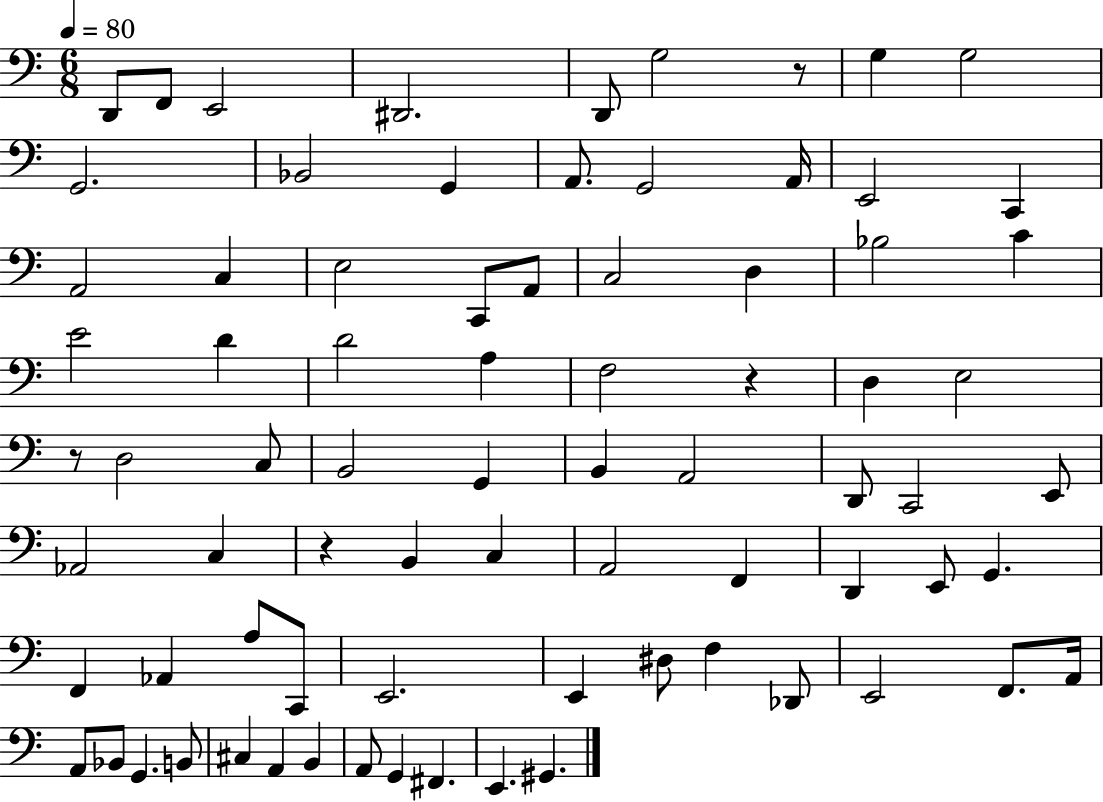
X:1
T:
M:6/8
L:1/8
Q:1/4=80
K:C clef=bass
D,, F,, E,,4 | ^D,,6 | D,, G,4 z | G,2 G,4 |
G,,6 | _B,,4 G,,2 | A,,3/2 G,,4 A,,/2 | E,,4 C,,2 |
A,,4 C,2 | E,4 C,, A,, | C,4 D,2 | _B,4 C2 |
E4 D2 | D4 A,2 | F,4 z2 | D,2 E,4 |
z D,4 C, | B,,4 G,,2 | B,,2 A,,4 | D,, C,,4 E,, |
_A,,4 C,2 | z2 B,,2 C,2 | A,,4 F,,2 | D,,2 E,, G,,3 |
F,,2 _A,,2 =A, C,, | E,,6 | E,,2 ^D, F,2 _D,, | E,,4 F,,3/2 A,,/2 |
A,, _B,, G,,3 =B,, | ^C,2 A,,2 B,,2 | A,, G,,2 ^F,,3 | E,,3 ^G,,3 |]